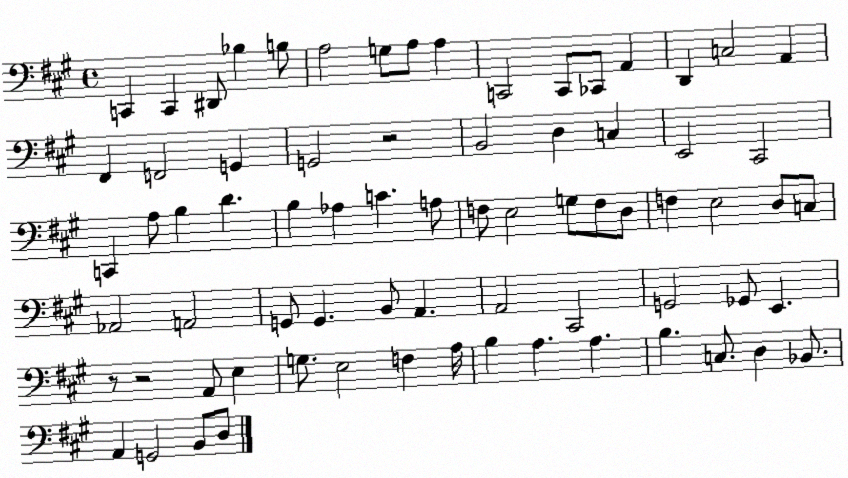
X:1
T:
M:C
L:1/8
K:A clef=bass
=C,,2 =C,,2 ^D,, _B,2 =B, | A,4 =G, A, A,2 | =C,,4 =C,, _C,, A,,2 | D,,2 =C,4 A,,2 |
F,,2 =F,,4 =G,,2 | =G,,4 z4 | B,,4 D,2 =C,2 | E,,4 C,,4 |
=C,,2 A, B,2 D3 | B,2 _A,2 =C3 =A, | =F, E,4 =G, =F, D, | =F,2 E,4 D, =C, |
_A,,4 =A,,4 | =G,, =G,,3 B,, A,,3 | A,,4 C,,4 | =G,,4 _G,, E,,3 |
z z4 A,, E,2 | =G,3/2 E,4 =F,2 A,/2 | B,2 A,3 A,3 | B,3 =C,3/2 D,2 _B,,3/2 |
A,,2 =G,,4 B,, D, |]